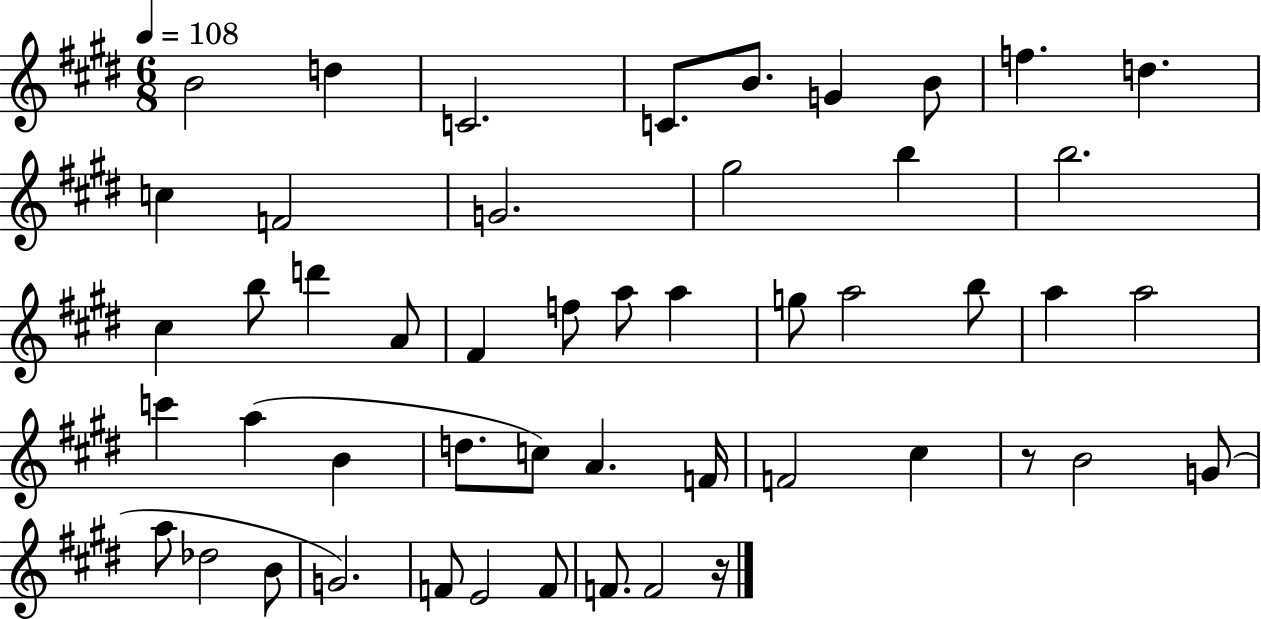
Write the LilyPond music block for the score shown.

{
  \clef treble
  \numericTimeSignature
  \time 6/8
  \key e \major
  \tempo 4 = 108
  b'2 d''4 | c'2. | c'8. b'8. g'4 b'8 | f''4. d''4. | \break c''4 f'2 | g'2. | gis''2 b''4 | b''2. | \break cis''4 b''8 d'''4 a'8 | fis'4 f''8 a''8 a''4 | g''8 a''2 b''8 | a''4 a''2 | \break c'''4 a''4( b'4 | d''8. c''8) a'4. f'16 | f'2 cis''4 | r8 b'2 g'8( | \break a''8 des''2 b'8 | g'2.) | f'8 e'2 f'8 | f'8. f'2 r16 | \break \bar "|."
}